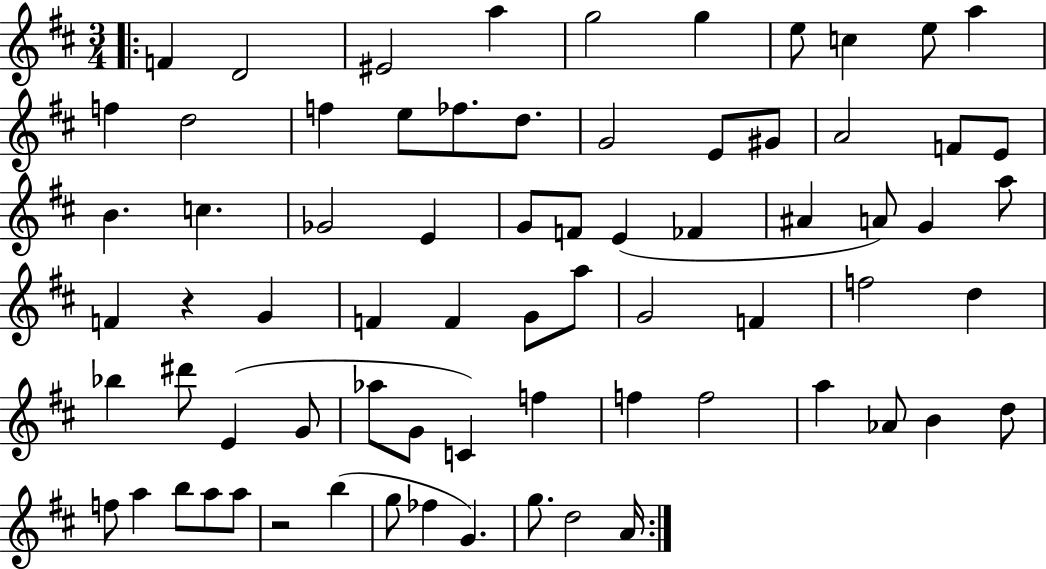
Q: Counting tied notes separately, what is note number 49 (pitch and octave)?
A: Ab5